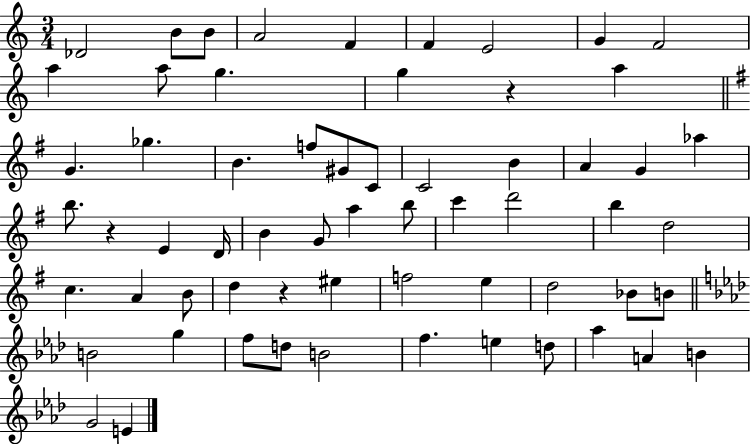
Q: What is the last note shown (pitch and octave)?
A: E4